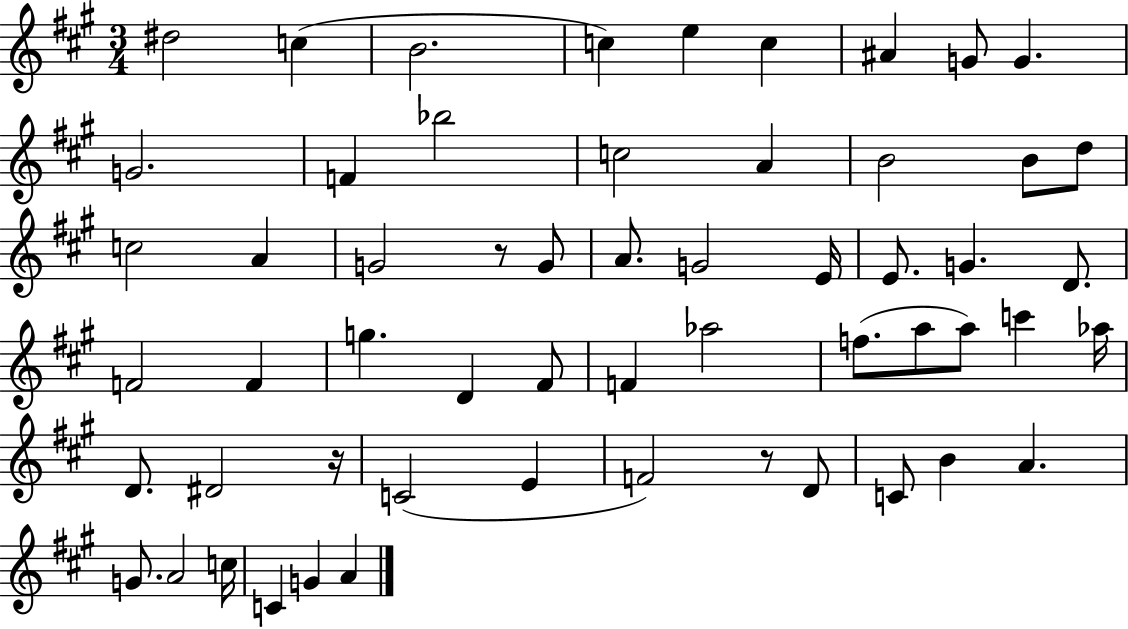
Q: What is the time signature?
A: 3/4